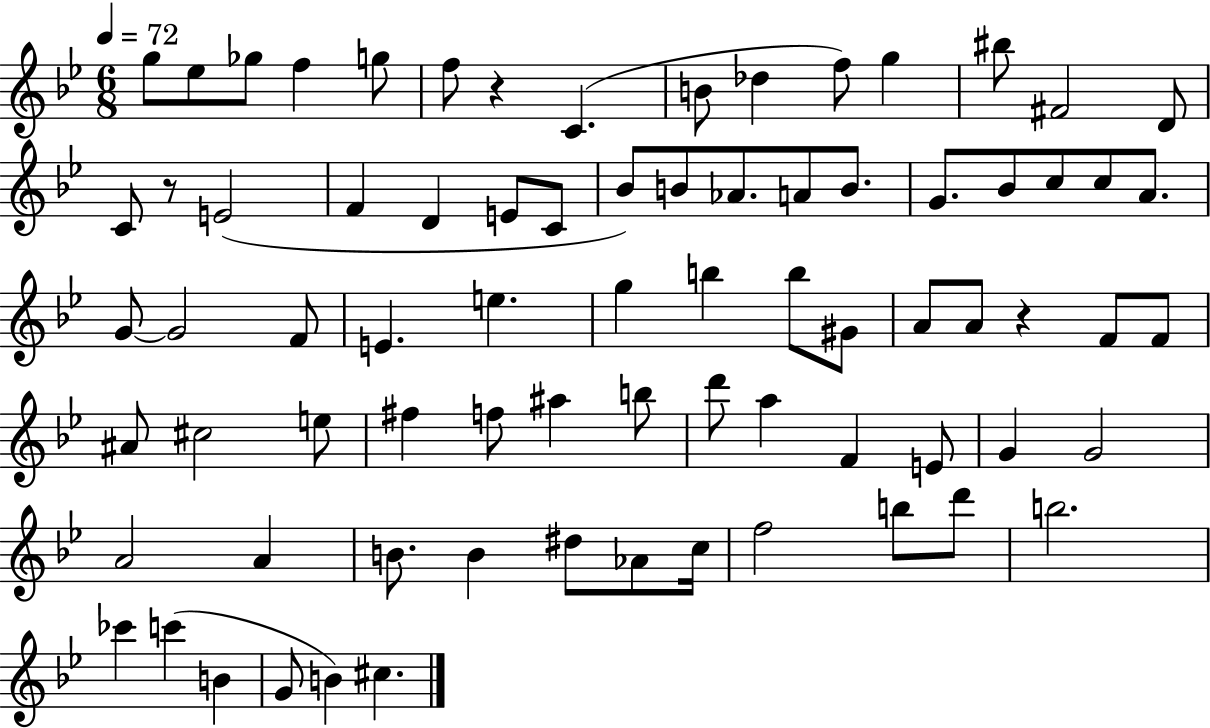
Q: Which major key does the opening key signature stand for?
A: Bb major